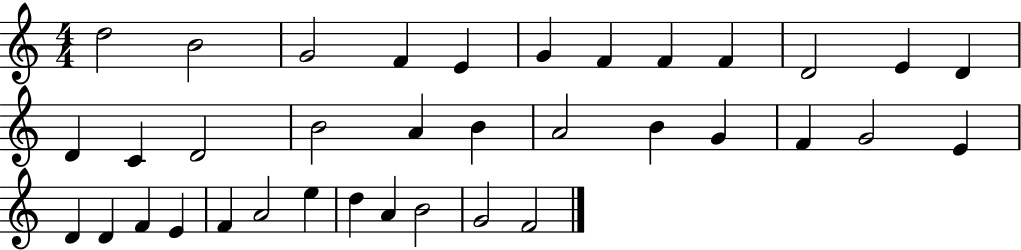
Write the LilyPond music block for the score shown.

{
  \clef treble
  \numericTimeSignature
  \time 4/4
  \key c \major
  d''2 b'2 | g'2 f'4 e'4 | g'4 f'4 f'4 f'4 | d'2 e'4 d'4 | \break d'4 c'4 d'2 | b'2 a'4 b'4 | a'2 b'4 g'4 | f'4 g'2 e'4 | \break d'4 d'4 f'4 e'4 | f'4 a'2 e''4 | d''4 a'4 b'2 | g'2 f'2 | \break \bar "|."
}